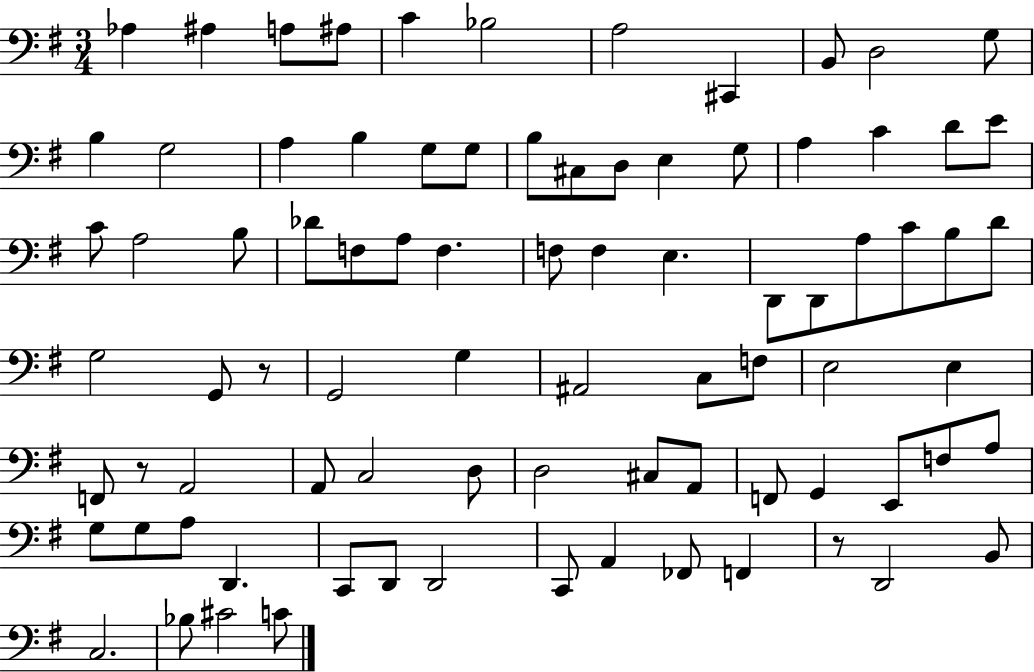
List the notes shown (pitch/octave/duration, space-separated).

Ab3/q A#3/q A3/e A#3/e C4/q Bb3/h A3/h C#2/q B2/e D3/h G3/e B3/q G3/h A3/q B3/q G3/e G3/e B3/e C#3/e D3/e E3/q G3/e A3/q C4/q D4/e E4/e C4/e A3/h B3/e Db4/e F3/e A3/e F3/q. F3/e F3/q E3/q. D2/e D2/e A3/e C4/e B3/e D4/e G3/h G2/e R/e G2/h G3/q A#2/h C3/e F3/e E3/h E3/q F2/e R/e A2/h A2/e C3/h D3/e D3/h C#3/e A2/e F2/e G2/q E2/e F3/e A3/e G3/e G3/e A3/e D2/q. C2/e D2/e D2/h C2/e A2/q Fb2/e F2/q R/e D2/h B2/e C3/h. Bb3/e C#4/h C4/e